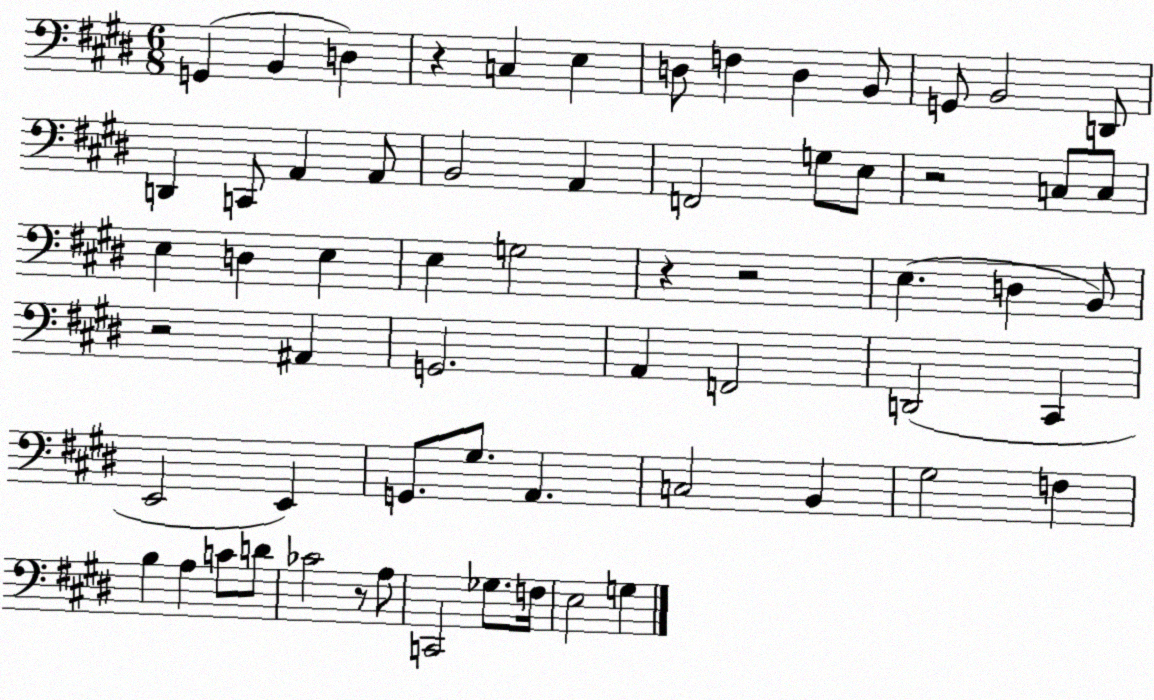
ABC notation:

X:1
T:
M:6/8
L:1/8
K:E clef=bass
(=G,,2 B,,2 =D,2) | z2 =C,2 E,2 | =D, =F,2 =D,2 B,, | =G,, B,,4 =D,, |
=D,,2 =C,, A,,2 A,, | B,,4 A,,2 | =F,,4 =G, E, | z4 =C, =C, |
E,2 =D,2 E,2 | E,2 =G,4 | z2 z4 | (E,3 =D,2 B,,) |
z4 ^A,,2 | =G,,6 | A,,2 =F,,4 | (=D,,4 C,,2 |
E,,4 E,,2) | =G,,3/2 ^G,3/2 A,,3 | =C,4 B,,2 | G,4 =F,2 |
B,2 A,2 =C =D | _C4 z A, | =C,,4 _G,3/2 =F,/2 | E,4 =G,2 |]